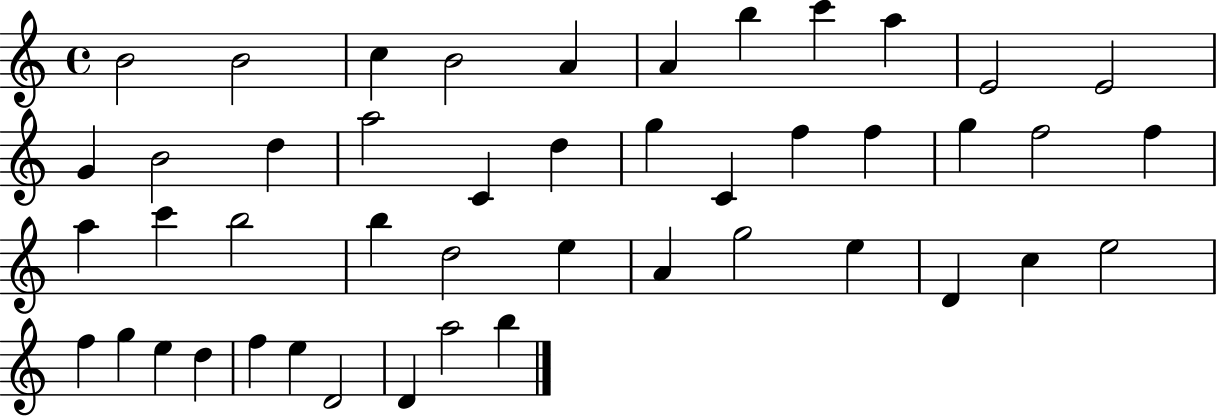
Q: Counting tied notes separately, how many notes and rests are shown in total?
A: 46